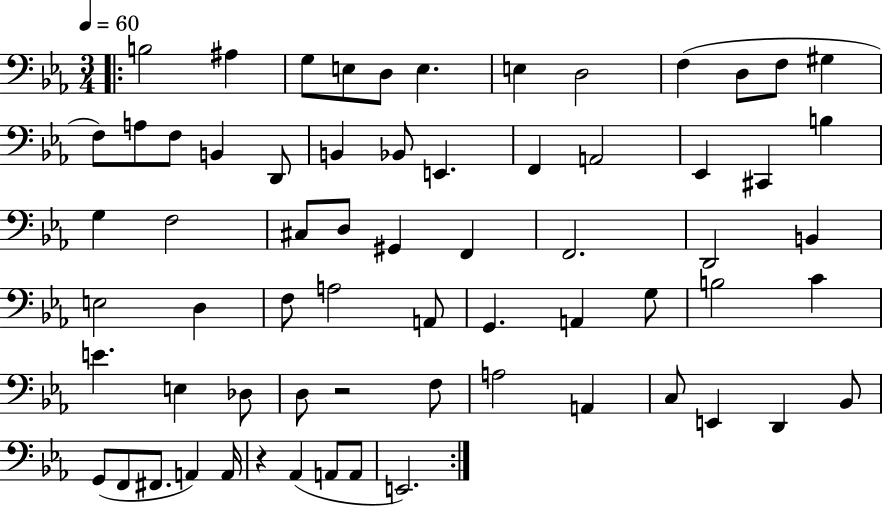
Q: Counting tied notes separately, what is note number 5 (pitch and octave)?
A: D3